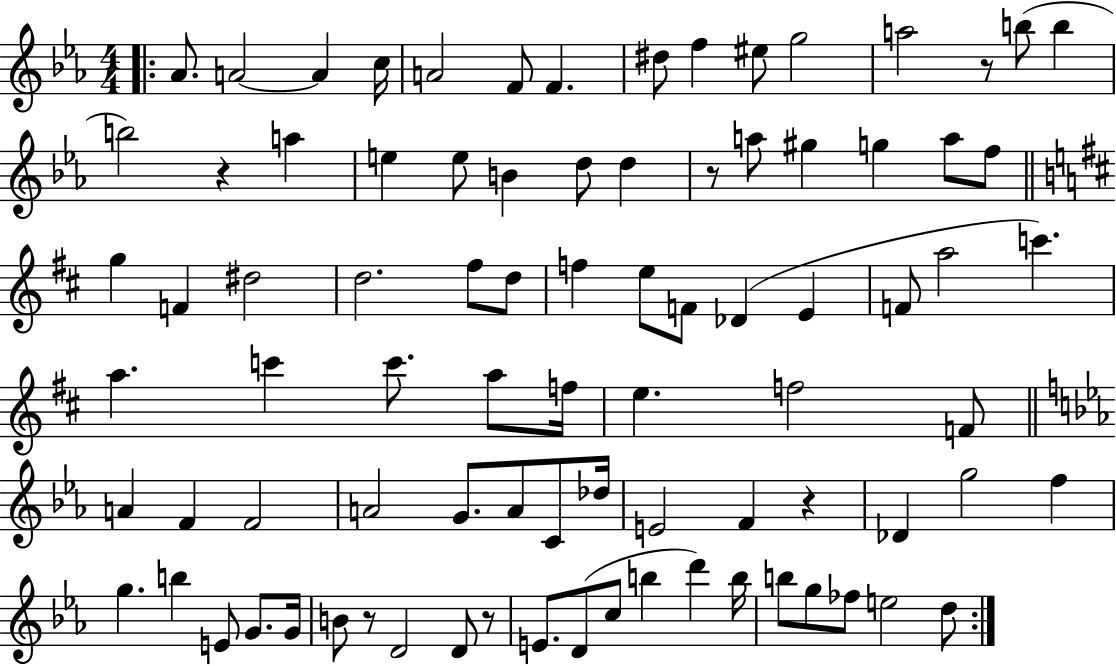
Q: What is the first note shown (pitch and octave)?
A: Ab4